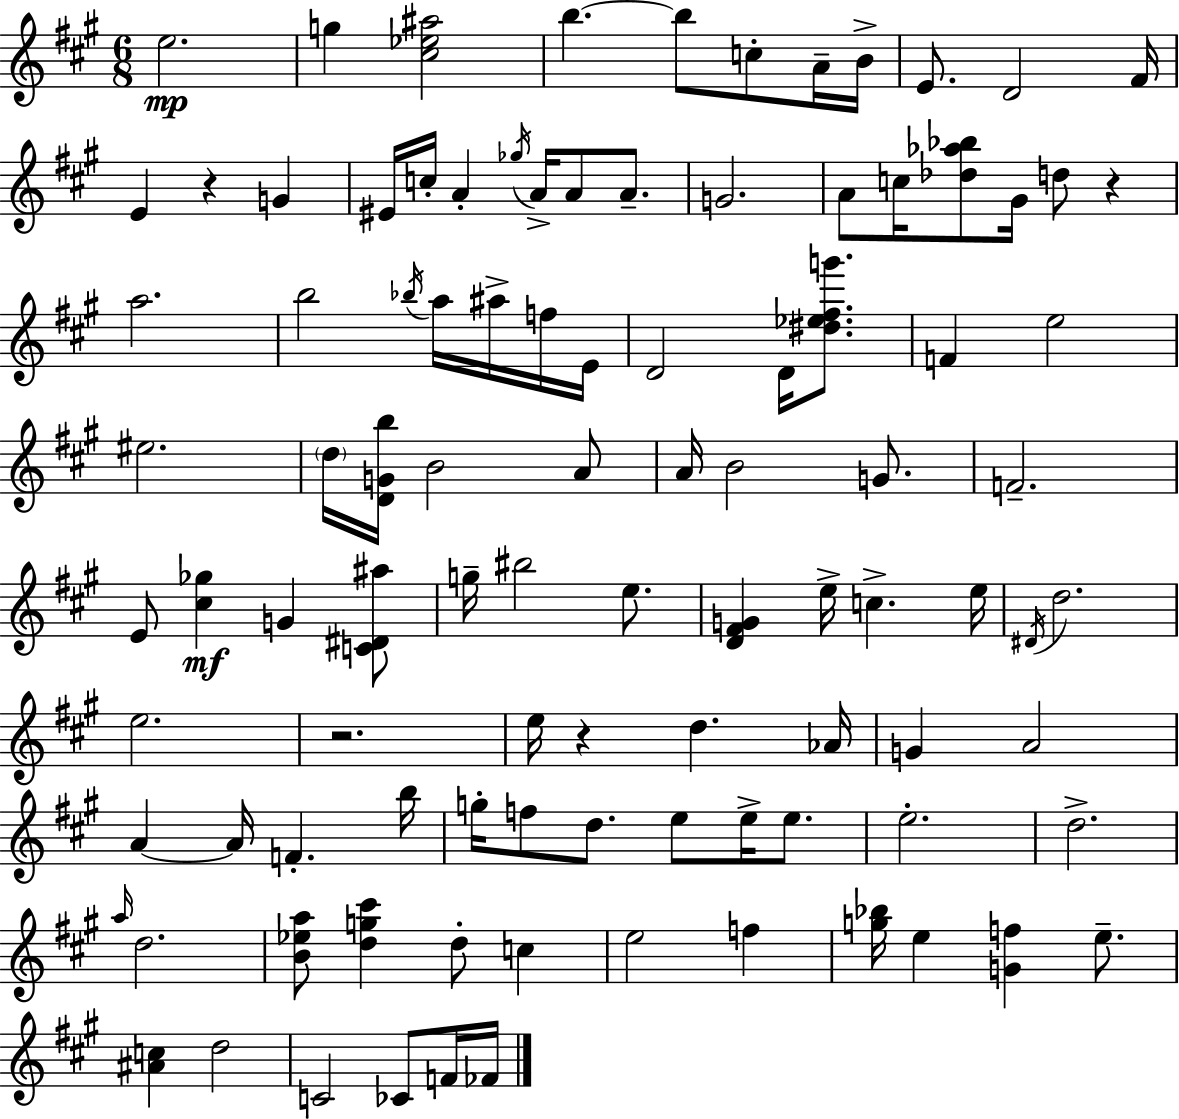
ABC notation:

X:1
T:
M:6/8
L:1/8
K:A
!mp!e6 | =g2 [c_e^a]4 | b3- b .=c !tenuto!A/2 !accent!B/2 | E3/2 D4 F/2 |
E2 z2 =G2 | ^E/2 .=c/2 .A2 {/_g/2} !accent!A/2 A !tenuto!A3/2 | =G6 | A =c/2 [_d_a_b] G/2 =d z2 |
a6 | b4 {/_b/2} a/2 !accent!^a/2 =f/2 E/2 | D4 D/2 [^d_ef=g']3/2 | =F2 e4 |
^e6 | d/2 [D=Gb]/2 B4 A | A/2 B4 =G3/2 | !tenuto!=F6 |
E !mf![c_g]2 =G2 [=C^D^a] | !tenuto!=g/2 ^b4 e3/2 | [DF=G]2 !accent!e/2 !accent!=c3 e/2 | {/^D/2} =d6 |
e6 | z6 | e/2 z2 d3 _A/2 | =G2 A4 |
A2- A/2 .=F3 b/2 | .=g/2 =f d3/2 e !accent!e/2 e3/2 | .e6 | !accent!d6 |
{a/2} d6 | [B_ea] [d=gc']2 .d =c2 | e4 =f2 | [=g_b]/2 e2 [=G=f]2 !tenuto!e3/2 |
[^A=c]2 d4 | =C4 _C =F/2 _F/2 |]